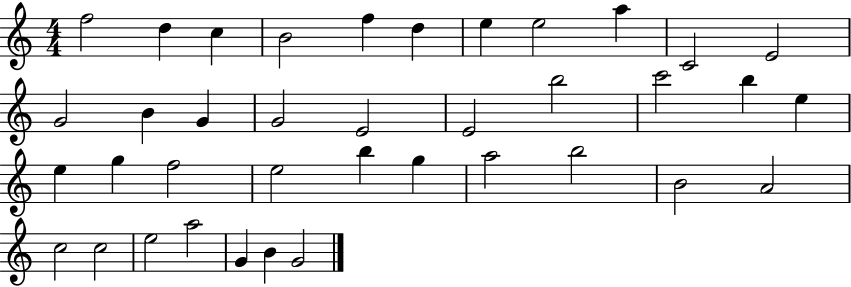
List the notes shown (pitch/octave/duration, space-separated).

F5/h D5/q C5/q B4/h F5/q D5/q E5/q E5/h A5/q C4/h E4/h G4/h B4/q G4/q G4/h E4/h E4/h B5/h C6/h B5/q E5/q E5/q G5/q F5/h E5/h B5/q G5/q A5/h B5/h B4/h A4/h C5/h C5/h E5/h A5/h G4/q B4/q G4/h